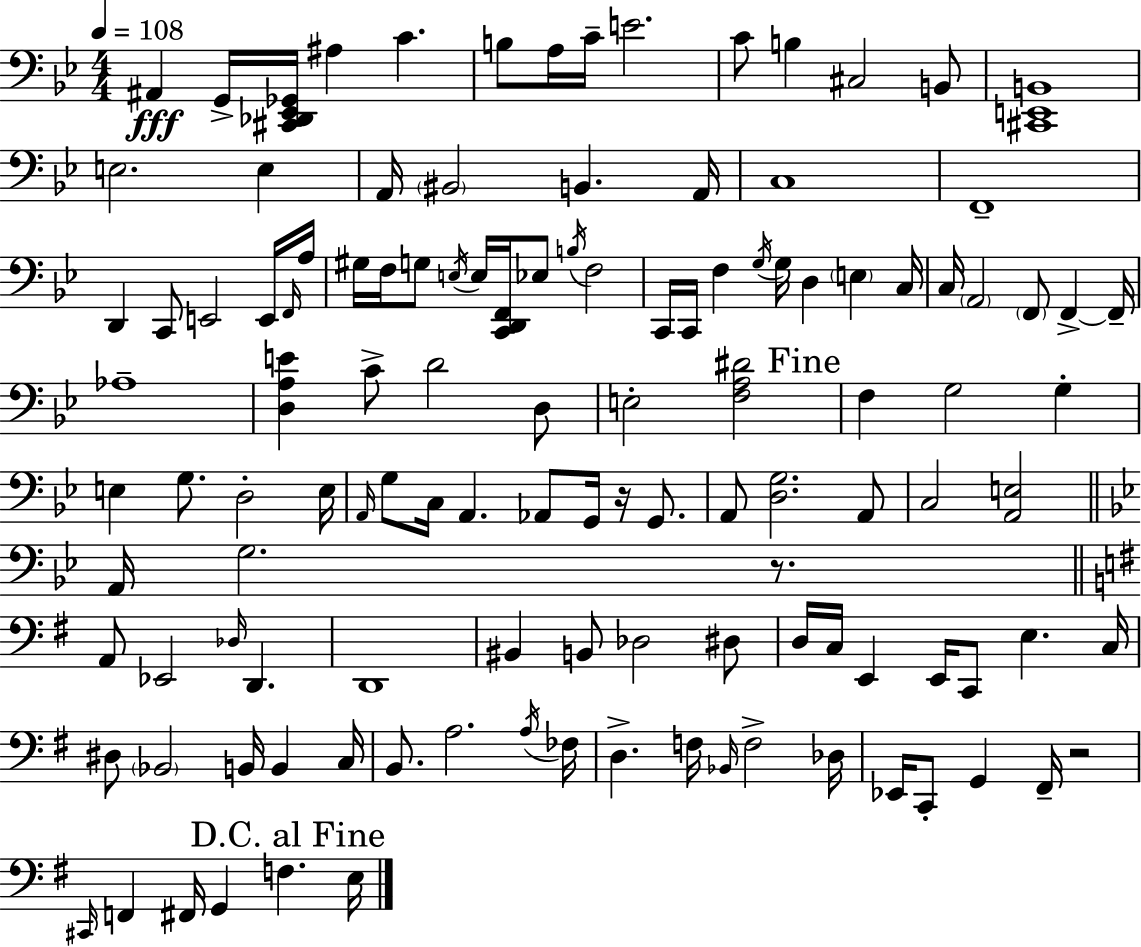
A#2/q G2/s [C#2,Db2,Eb2,Gb2]/s A#3/q C4/q. B3/e A3/s C4/s E4/h. C4/e B3/q C#3/h B2/e [C#2,E2,B2]/w E3/h. E3/q A2/s B#2/h B2/q. A2/s C3/w F2/w D2/q C2/e E2/h E2/s {F2/s} A3/s G#3/s F3/s G3/e {E3/s} E3/s [C2,D2,F2]/s Eb3/e {B3/s} F3/h C2/s C2/s F3/q {G3/s} G3/s D3/q E3/q C3/s C3/s A2/h F2/e F2/q F2/s Ab3/w [D3,A3,E4]/q C4/e D4/h D3/e E3/h [F3,A3,D#4]/h F3/q G3/h G3/q E3/q G3/e. D3/h E3/s {A2/s} G3/e C3/s A2/q. Ab2/e G2/s R/s G2/e. A2/e [D3,G3]/h. A2/e C3/h [A2,E3]/h A2/s G3/h. R/e. A2/e Eb2/h {Db3/s} D2/q. D2/w B#2/q B2/e Db3/h D#3/e D3/s C3/s E2/q E2/s C2/e E3/q. C3/s D#3/e Bb2/h B2/s B2/q C3/s B2/e. A3/h. {A3/s} Fb3/s D3/q. F3/s {Bb2/s} F3/h Db3/s Eb2/s C2/e G2/q F#2/s R/h {C#2/s} F2/q F#2/s G2/q F3/q. E3/s